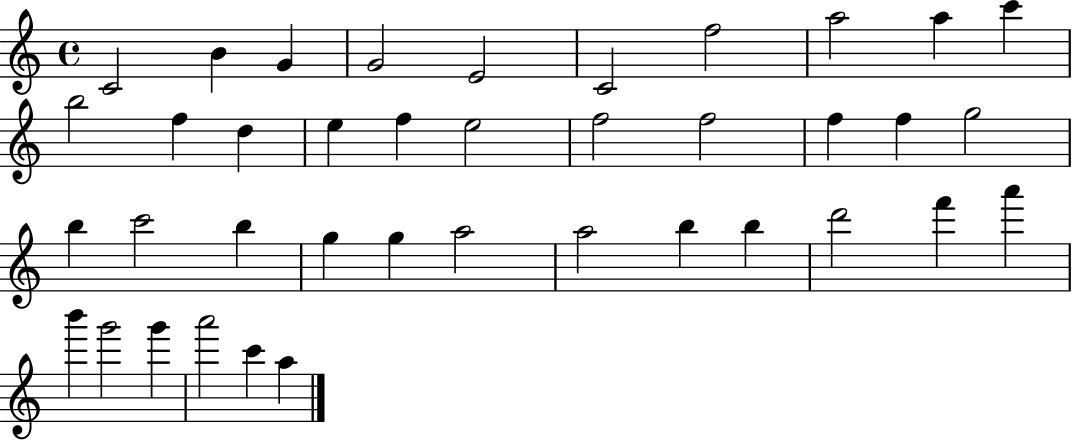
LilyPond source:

{
  \clef treble
  \time 4/4
  \defaultTimeSignature
  \key c \major
  c'2 b'4 g'4 | g'2 e'2 | c'2 f''2 | a''2 a''4 c'''4 | \break b''2 f''4 d''4 | e''4 f''4 e''2 | f''2 f''2 | f''4 f''4 g''2 | \break b''4 c'''2 b''4 | g''4 g''4 a''2 | a''2 b''4 b''4 | d'''2 f'''4 a'''4 | \break b'''4 g'''2 g'''4 | a'''2 c'''4 a''4 | \bar "|."
}